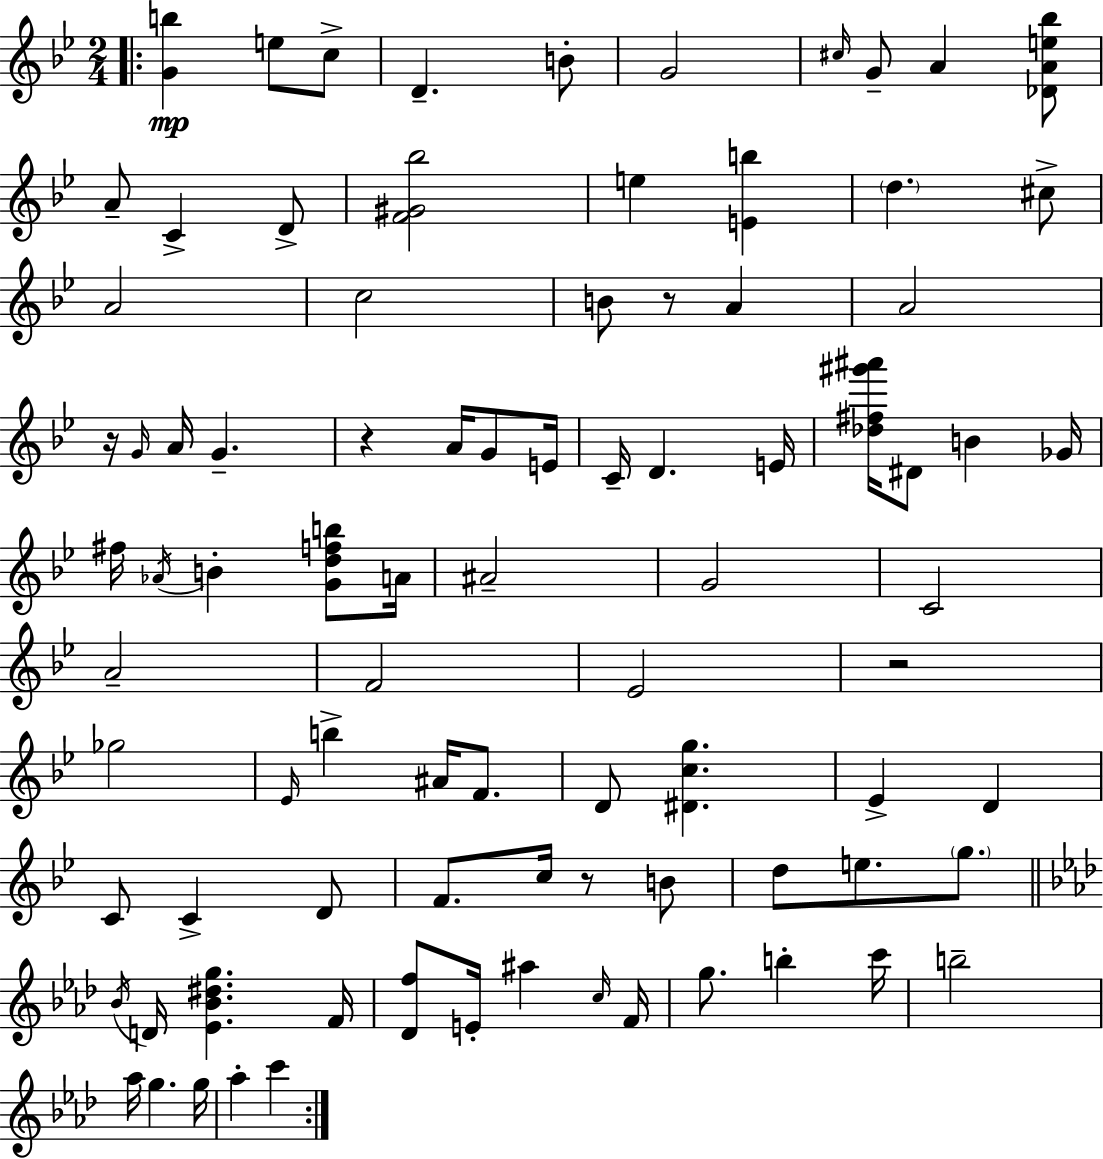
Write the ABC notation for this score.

X:1
T:
M:2/4
L:1/8
K:Bb
|: !mp![G=b]2 =e !accent!c | !tenuto!D3 .=B | G4 | {^c/2} !tenuto!G A2 [_DA=eb] |
!tenuto!A !accent!C2 !accent!D | [F^Gb]4 | =e2 [=E=b]2 | d3 !accent!^c |
A4 | c4 | =B z A2 | A4 |
z/2 {G/2} A/2 !tenuto!G3 | z2 A/2 G =E/2 | !tenuto!C/2 D3 =E/2 | [_d^f^g'^a']/2 ^D =B2 _G/2 |
^f/2 {/_A/2} .=B2 [Gd=f=b] =A/2 | !tenuto!^A4 | G4 | C4 |
!tenuto!A4 | F4 | E4 | z4 |
_g4 | {E/2} !accent!=b2 ^A/2 F3/2 | D [^Dcg]3 | !accent!E2 D2 |
C !accent!C2 D | F3/2 c/2 z =B | d =e3/2 g3/2 ||
K:Fm
{/B/2} =D/2 [EB^dg]3 F/2 | [Df] .=E/2 ^a2 {c/2} F/2 | g3/2 .=b2 c'/2 | !tenuto!=b4 |
a/2 g3 g/2 | .a2 c'2 :|